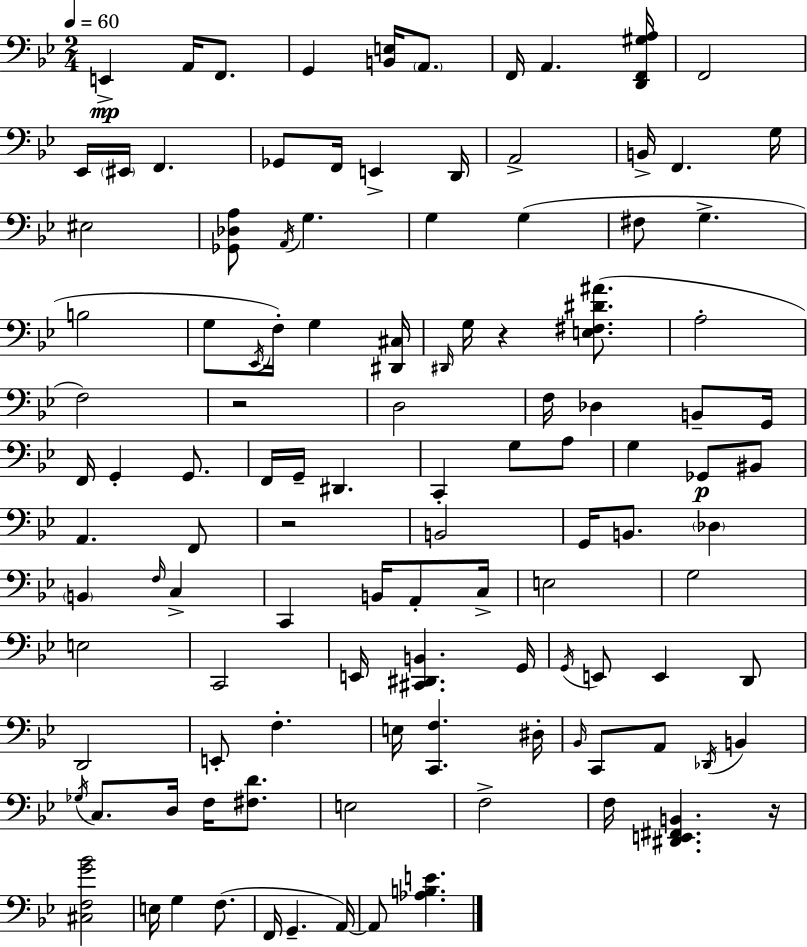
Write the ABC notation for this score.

X:1
T:
M:2/4
L:1/8
Q:1/4=60
K:Gm clef=bass
!mp!!accent!=E,,2 A,,/2 F,,3/2 | G,,2 [=B,,=E,]/2 A,,3/2 | F,,/2 A,,3 [D,,F,,^G,A,]/2 | F,,4 |
E,,/2 ^E,,/2 F,,3 | _G,, F,,/2 !accent!=E,,2 D,,/2 | !accent!A,,4 | !accent!=B,,/2 F,,3 G,/2 |
^E,4 | [_G,,_D,A,] {/A,,/2} =G,3 | G,2 (G,2 | ^F, !accent!G,3 |
=B,4 | G, {/E,,/2} .F,/2) G,2 [^D,,^C,]/2 | {^D,,/2} G,/2 z2 ([=E,^F,^D^A]3/2 | .A,4 |
F,4) | z4 | D,4 | F,/2 _D,2 !tenuto!=B,, G,,/2 |
F,,/2 .G,,2 G,,3/2 | F,,/2 !tenuto!G,,/2 ^D,,3 | .C,,2 G, A, | G,2 !p!_G,, ^B,, |
A,,3 F,, | z4 | =B,,4 | G,,/2 =B,,3/2 _D,2 |
=B,,2 {F,/2} !accent!C,2 | C,,2 =B,,/2 .A,, !accent!C,/2 | =E,4 | G,4 |
=E,4 | C,,4 | =E,,/2 [^C,,^D,,=B,,]3 G,,/2 | {/G,,/2} =E,, =E,,2 D,, |
D,,4 | .=E,, .F,3 | =E,/2 [C,,F,]3 .^D,/2 | {B,,/2} C,, A,, {/_D,,/2} =B,,2 |
{/_G,/2} C,3/2 D,/2 F,/2 [^F,D]3/2 | =E,4 | !accent!F,4 | F,/2 [^D,,=E,,^F,,=B,,]3 z/2 |
[^C,F,GB]4 | =E,/2 G,2 (F,3/2 | F,,/2 !tenuto!G,,3 A,,/2-) | A,, [_A,=B,=E]3 |]